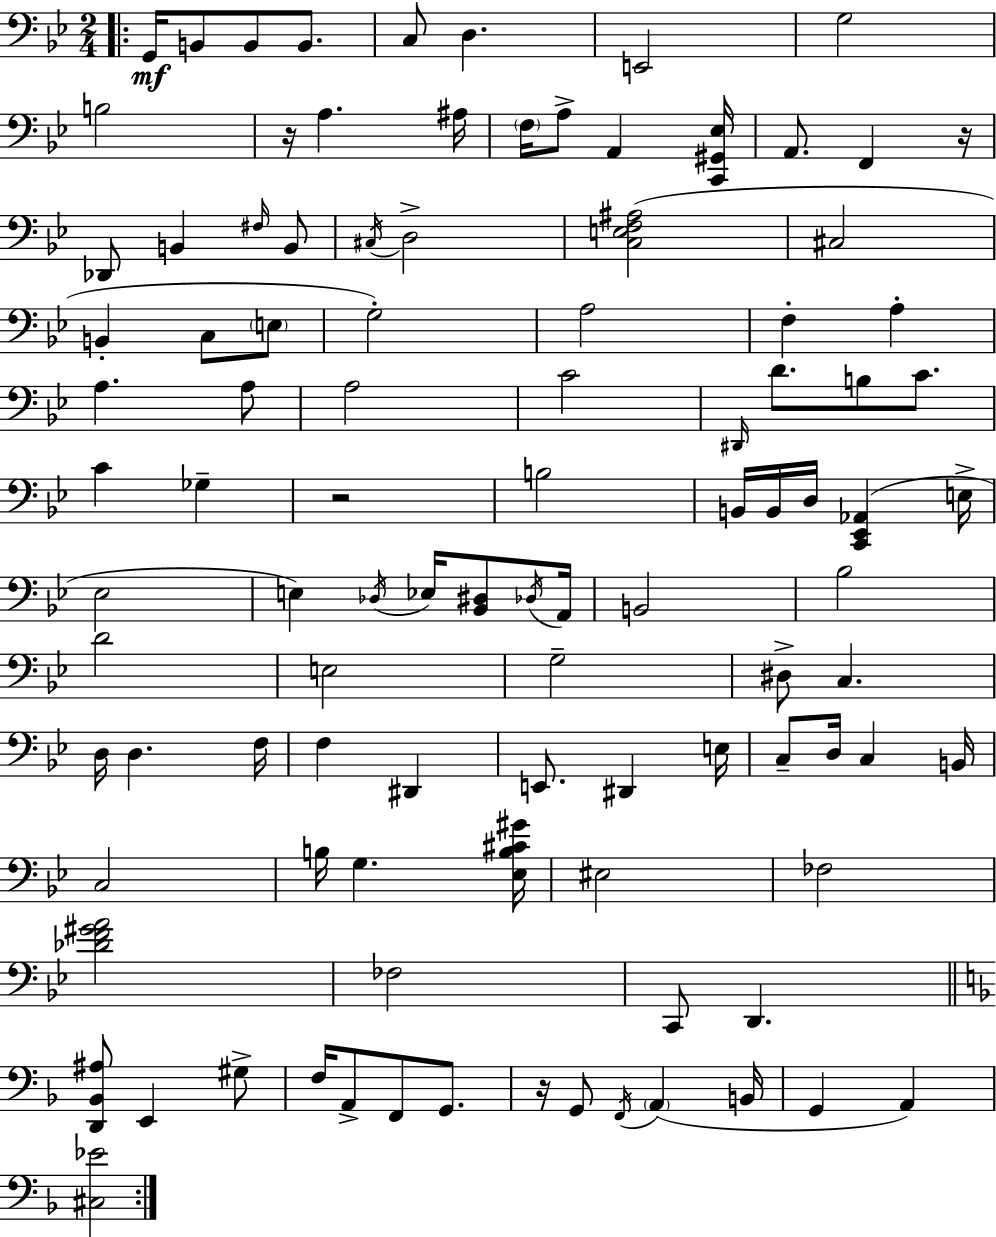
G2/s B2/e B2/e B2/e. C3/e D3/q. E2/h G3/h B3/h R/s A3/q. A#3/s F3/s A3/e A2/q [C2,G#2,Eb3]/s A2/e. F2/q R/s Db2/e B2/q {F#3/s} B2/e {C#3/s} D3/h [C3,E3,F3,A#3]/h C#3/h B2/q C3/e E3/e G3/h A3/h F3/q A3/q A3/q. A3/e A3/h C4/h {D#2/s} D4/e. B3/e C4/e. C4/q Gb3/q R/h B3/h B2/s B2/s D3/s [C2,Eb2,Ab2]/q E3/s Eb3/h E3/q {Db3/s} Eb3/s [Bb2,D#3]/e {Db3/s} A2/s B2/h Bb3/h D4/h E3/h G3/h D#3/e C3/q. D3/s D3/q. F3/s F3/q D#2/q E2/e. D#2/q E3/s C3/e D3/s C3/q B2/s C3/h B3/s G3/q. [Eb3,B3,C#4,G#4]/s E#3/h Fb3/h [Db4,F4,G#4,A4]/h Fb3/h C2/e D2/q. [D2,Bb2,A#3]/e E2/q G#3/e F3/s A2/e F2/e G2/e. R/s G2/e {F2/s} A2/q B2/s G2/q A2/q [C#3,Eb4]/h